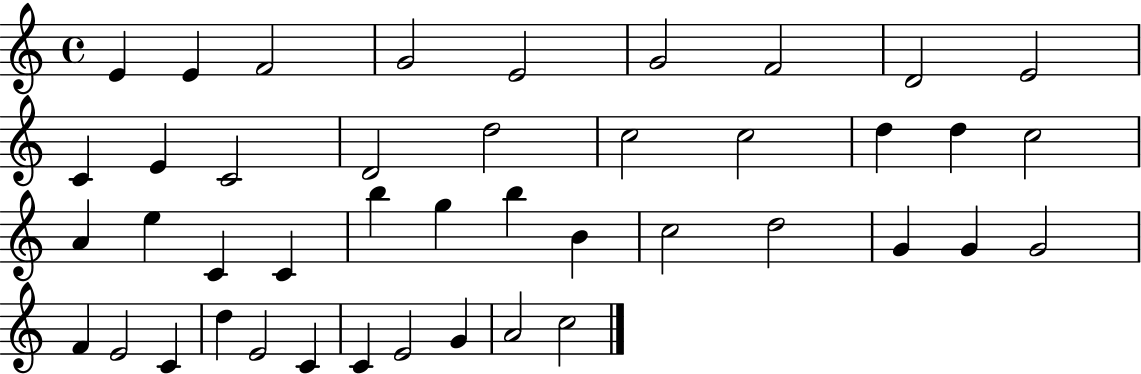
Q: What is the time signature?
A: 4/4